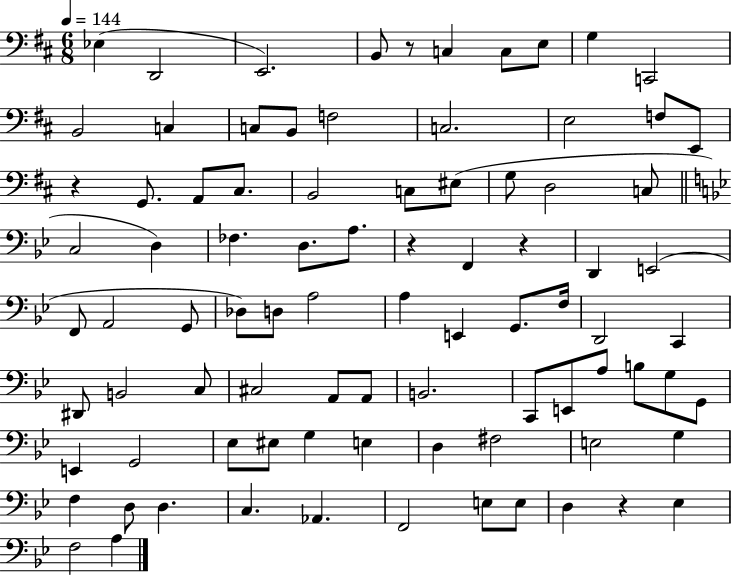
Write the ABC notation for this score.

X:1
T:
M:6/8
L:1/8
Q:1/4=144
K:D clef=bass
(_E,2 D,,4 | E,,6) | B,, z =C,2 =C, E, | G,2 =C,,4 |
B,,4 =C,2 | =C, B,, =F,4 | =C,6 | E,4 =F, E,, |
z2 G,,3/2 A,, C,3/2 | B,,4 =C, (^E, | G, D,4 =C, ||
K:Bb clef=bass
C,4 D,2) | _F,3 D,3/2 A,3/2 | z2 F,,2 z2 | D,,2 (=E,,4 |
F,, A,,4 G,, | _D,) =D, A,4 | A,2 =E,,2 G,,3/2 F,/2 | D,,4 C,,2 |
^D,, =B,,4 C, | ^C,4 A,, A,, | =B,,6 | C,, =E,, A, =B, G, G,, |
=E,,2 G,,4 | E, ^E, G,2 =E,2 | D,2 ^F,4 | =E,4 G,2 |
F,2 D, D,3 | C,3 _A,,3 | F,,4 =E, =E, | D,2 z2 E,2 |
F,4 A,2 |]